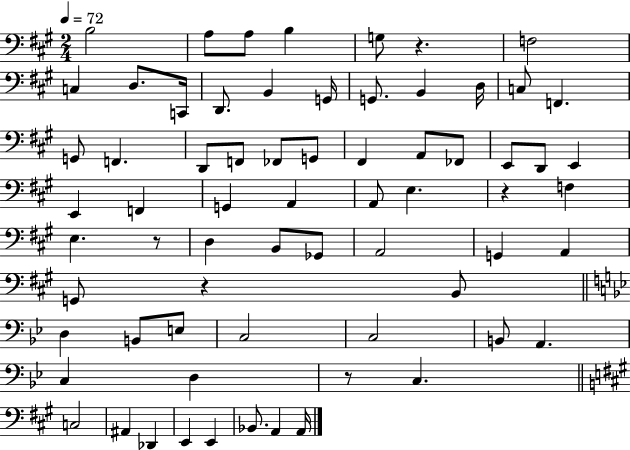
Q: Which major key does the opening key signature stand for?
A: A major